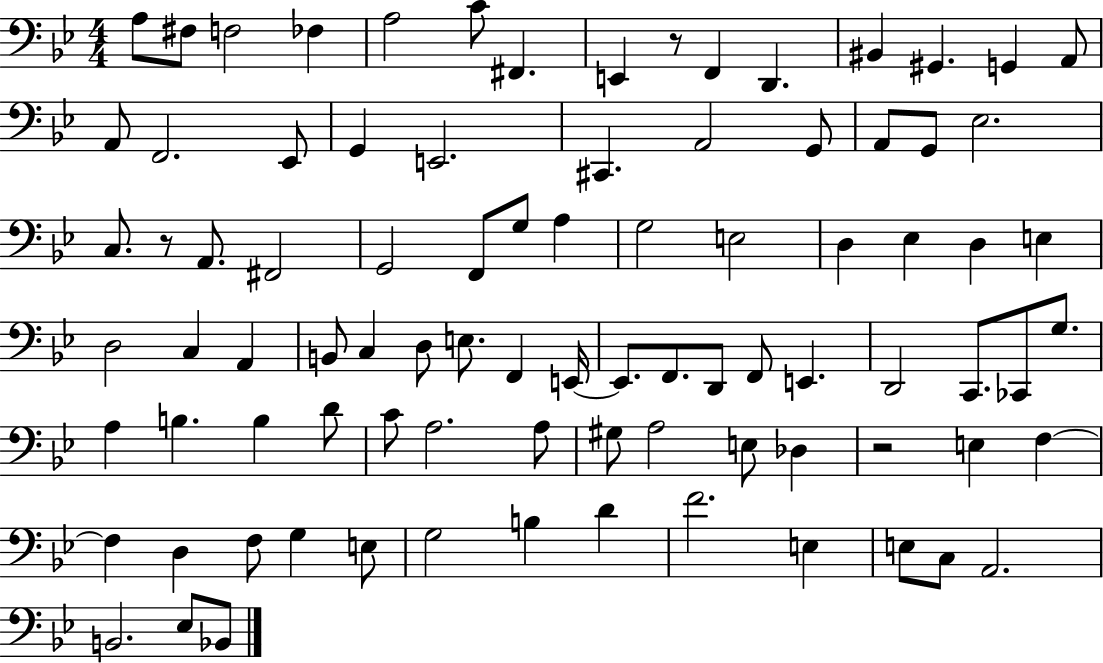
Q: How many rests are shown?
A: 3